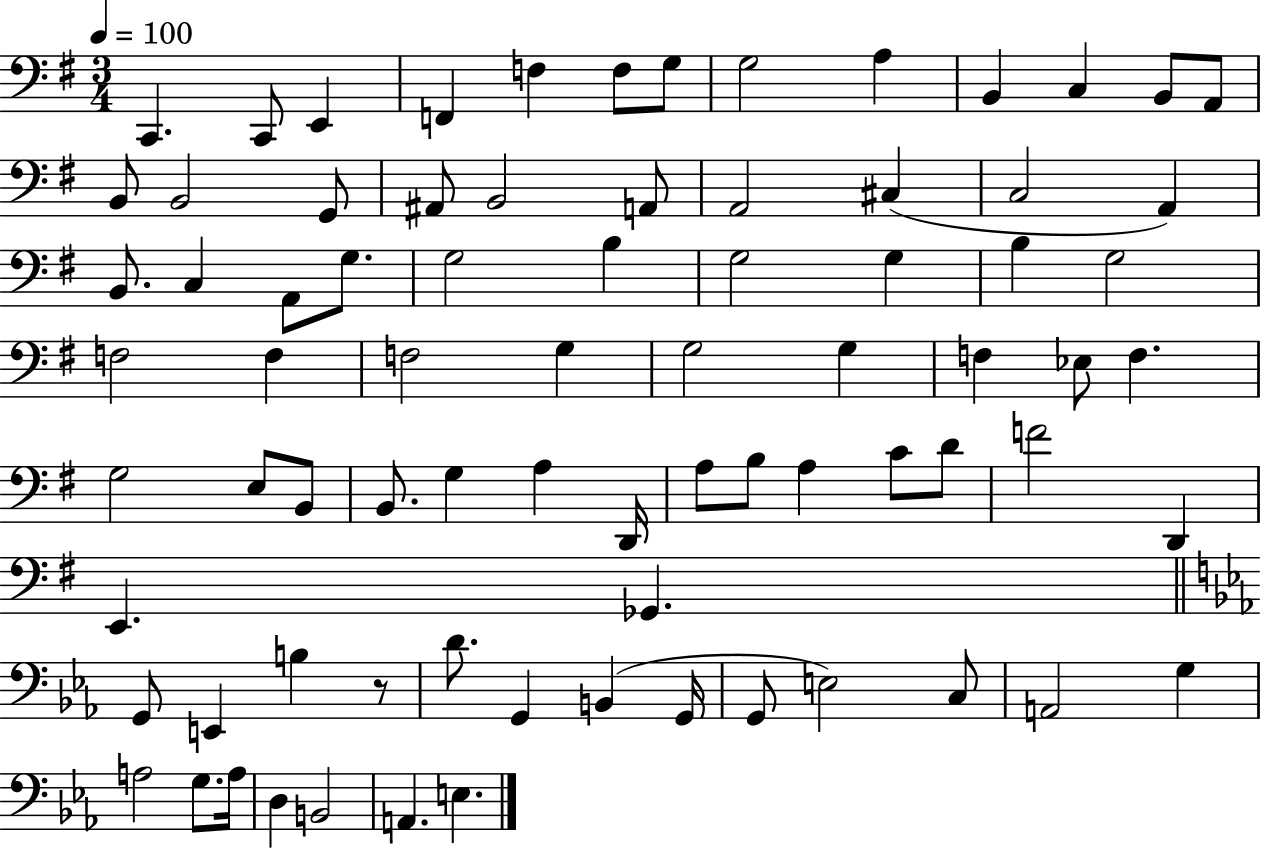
C2/q. C2/e E2/q F2/q F3/q F3/e G3/e G3/h A3/q B2/q C3/q B2/e A2/e B2/e B2/h G2/e A#2/e B2/h A2/e A2/h C#3/q C3/h A2/q B2/e. C3/q A2/e G3/e. G3/h B3/q G3/h G3/q B3/q G3/h F3/h F3/q F3/h G3/q G3/h G3/q F3/q Eb3/e F3/q. G3/h E3/e B2/e B2/e. G3/q A3/q D2/s A3/e B3/e A3/q C4/e D4/e F4/h D2/q E2/q. Gb2/q. G2/e E2/q B3/q R/e D4/e. G2/q B2/q G2/s G2/e E3/h C3/e A2/h G3/q A3/h G3/e. A3/s D3/q B2/h A2/q. E3/q.